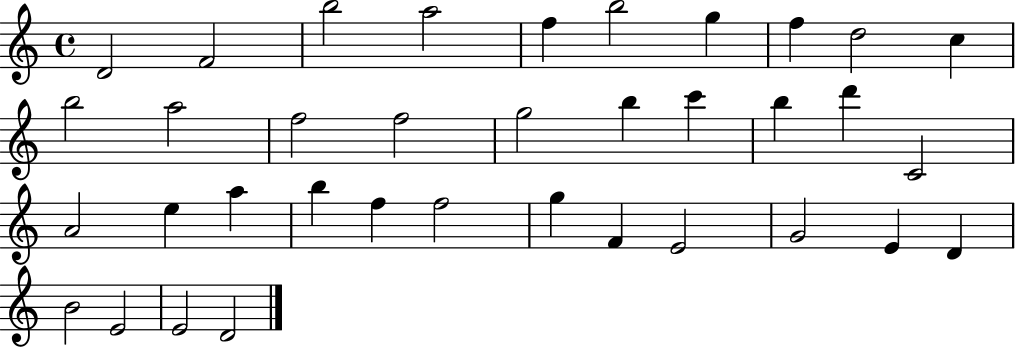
{
  \clef treble
  \time 4/4
  \defaultTimeSignature
  \key c \major
  d'2 f'2 | b''2 a''2 | f''4 b''2 g''4 | f''4 d''2 c''4 | \break b''2 a''2 | f''2 f''2 | g''2 b''4 c'''4 | b''4 d'''4 c'2 | \break a'2 e''4 a''4 | b''4 f''4 f''2 | g''4 f'4 e'2 | g'2 e'4 d'4 | \break b'2 e'2 | e'2 d'2 | \bar "|."
}